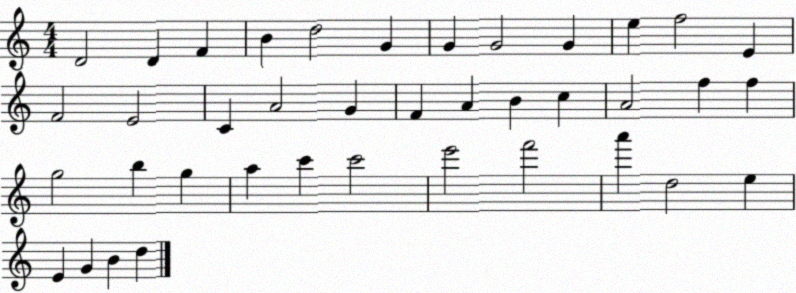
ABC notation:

X:1
T:
M:4/4
L:1/8
K:C
D4 D2 F2 | B2 d4 G2 | G2 G4 G2 | e2 f4 E2 |
F4 E4 | C2 A4 G2 | F2 A2 B2 c2 | A4 f2 f2 |
g4 b2 g2 | a2 c'2 c'4 | e'4 f'4 | a'2 d4 e2 |
E2 G2 B2 d2 |]